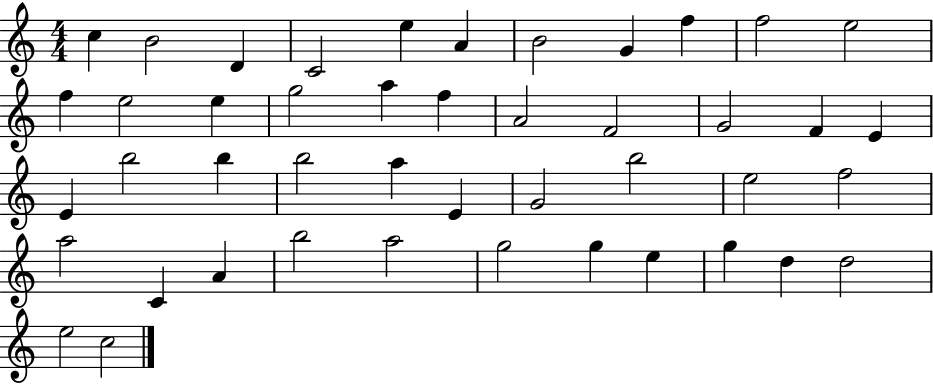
X:1
T:
M:4/4
L:1/8
K:C
c2 B4 D2 | C4 e2 A2 | B4 G2 f2 | f4 e4 |
f2 e4 e2 | g4 a2 f2 | A4 F4 | G4 F2 E2 |
E2 b4 b2 | b4 a2 E2 | G4 b4 | e4 f4 |
a4 C2 A2 | b4 a4 | g4 g2 e2 | g2 d2 d4 |
e4 c4 |]